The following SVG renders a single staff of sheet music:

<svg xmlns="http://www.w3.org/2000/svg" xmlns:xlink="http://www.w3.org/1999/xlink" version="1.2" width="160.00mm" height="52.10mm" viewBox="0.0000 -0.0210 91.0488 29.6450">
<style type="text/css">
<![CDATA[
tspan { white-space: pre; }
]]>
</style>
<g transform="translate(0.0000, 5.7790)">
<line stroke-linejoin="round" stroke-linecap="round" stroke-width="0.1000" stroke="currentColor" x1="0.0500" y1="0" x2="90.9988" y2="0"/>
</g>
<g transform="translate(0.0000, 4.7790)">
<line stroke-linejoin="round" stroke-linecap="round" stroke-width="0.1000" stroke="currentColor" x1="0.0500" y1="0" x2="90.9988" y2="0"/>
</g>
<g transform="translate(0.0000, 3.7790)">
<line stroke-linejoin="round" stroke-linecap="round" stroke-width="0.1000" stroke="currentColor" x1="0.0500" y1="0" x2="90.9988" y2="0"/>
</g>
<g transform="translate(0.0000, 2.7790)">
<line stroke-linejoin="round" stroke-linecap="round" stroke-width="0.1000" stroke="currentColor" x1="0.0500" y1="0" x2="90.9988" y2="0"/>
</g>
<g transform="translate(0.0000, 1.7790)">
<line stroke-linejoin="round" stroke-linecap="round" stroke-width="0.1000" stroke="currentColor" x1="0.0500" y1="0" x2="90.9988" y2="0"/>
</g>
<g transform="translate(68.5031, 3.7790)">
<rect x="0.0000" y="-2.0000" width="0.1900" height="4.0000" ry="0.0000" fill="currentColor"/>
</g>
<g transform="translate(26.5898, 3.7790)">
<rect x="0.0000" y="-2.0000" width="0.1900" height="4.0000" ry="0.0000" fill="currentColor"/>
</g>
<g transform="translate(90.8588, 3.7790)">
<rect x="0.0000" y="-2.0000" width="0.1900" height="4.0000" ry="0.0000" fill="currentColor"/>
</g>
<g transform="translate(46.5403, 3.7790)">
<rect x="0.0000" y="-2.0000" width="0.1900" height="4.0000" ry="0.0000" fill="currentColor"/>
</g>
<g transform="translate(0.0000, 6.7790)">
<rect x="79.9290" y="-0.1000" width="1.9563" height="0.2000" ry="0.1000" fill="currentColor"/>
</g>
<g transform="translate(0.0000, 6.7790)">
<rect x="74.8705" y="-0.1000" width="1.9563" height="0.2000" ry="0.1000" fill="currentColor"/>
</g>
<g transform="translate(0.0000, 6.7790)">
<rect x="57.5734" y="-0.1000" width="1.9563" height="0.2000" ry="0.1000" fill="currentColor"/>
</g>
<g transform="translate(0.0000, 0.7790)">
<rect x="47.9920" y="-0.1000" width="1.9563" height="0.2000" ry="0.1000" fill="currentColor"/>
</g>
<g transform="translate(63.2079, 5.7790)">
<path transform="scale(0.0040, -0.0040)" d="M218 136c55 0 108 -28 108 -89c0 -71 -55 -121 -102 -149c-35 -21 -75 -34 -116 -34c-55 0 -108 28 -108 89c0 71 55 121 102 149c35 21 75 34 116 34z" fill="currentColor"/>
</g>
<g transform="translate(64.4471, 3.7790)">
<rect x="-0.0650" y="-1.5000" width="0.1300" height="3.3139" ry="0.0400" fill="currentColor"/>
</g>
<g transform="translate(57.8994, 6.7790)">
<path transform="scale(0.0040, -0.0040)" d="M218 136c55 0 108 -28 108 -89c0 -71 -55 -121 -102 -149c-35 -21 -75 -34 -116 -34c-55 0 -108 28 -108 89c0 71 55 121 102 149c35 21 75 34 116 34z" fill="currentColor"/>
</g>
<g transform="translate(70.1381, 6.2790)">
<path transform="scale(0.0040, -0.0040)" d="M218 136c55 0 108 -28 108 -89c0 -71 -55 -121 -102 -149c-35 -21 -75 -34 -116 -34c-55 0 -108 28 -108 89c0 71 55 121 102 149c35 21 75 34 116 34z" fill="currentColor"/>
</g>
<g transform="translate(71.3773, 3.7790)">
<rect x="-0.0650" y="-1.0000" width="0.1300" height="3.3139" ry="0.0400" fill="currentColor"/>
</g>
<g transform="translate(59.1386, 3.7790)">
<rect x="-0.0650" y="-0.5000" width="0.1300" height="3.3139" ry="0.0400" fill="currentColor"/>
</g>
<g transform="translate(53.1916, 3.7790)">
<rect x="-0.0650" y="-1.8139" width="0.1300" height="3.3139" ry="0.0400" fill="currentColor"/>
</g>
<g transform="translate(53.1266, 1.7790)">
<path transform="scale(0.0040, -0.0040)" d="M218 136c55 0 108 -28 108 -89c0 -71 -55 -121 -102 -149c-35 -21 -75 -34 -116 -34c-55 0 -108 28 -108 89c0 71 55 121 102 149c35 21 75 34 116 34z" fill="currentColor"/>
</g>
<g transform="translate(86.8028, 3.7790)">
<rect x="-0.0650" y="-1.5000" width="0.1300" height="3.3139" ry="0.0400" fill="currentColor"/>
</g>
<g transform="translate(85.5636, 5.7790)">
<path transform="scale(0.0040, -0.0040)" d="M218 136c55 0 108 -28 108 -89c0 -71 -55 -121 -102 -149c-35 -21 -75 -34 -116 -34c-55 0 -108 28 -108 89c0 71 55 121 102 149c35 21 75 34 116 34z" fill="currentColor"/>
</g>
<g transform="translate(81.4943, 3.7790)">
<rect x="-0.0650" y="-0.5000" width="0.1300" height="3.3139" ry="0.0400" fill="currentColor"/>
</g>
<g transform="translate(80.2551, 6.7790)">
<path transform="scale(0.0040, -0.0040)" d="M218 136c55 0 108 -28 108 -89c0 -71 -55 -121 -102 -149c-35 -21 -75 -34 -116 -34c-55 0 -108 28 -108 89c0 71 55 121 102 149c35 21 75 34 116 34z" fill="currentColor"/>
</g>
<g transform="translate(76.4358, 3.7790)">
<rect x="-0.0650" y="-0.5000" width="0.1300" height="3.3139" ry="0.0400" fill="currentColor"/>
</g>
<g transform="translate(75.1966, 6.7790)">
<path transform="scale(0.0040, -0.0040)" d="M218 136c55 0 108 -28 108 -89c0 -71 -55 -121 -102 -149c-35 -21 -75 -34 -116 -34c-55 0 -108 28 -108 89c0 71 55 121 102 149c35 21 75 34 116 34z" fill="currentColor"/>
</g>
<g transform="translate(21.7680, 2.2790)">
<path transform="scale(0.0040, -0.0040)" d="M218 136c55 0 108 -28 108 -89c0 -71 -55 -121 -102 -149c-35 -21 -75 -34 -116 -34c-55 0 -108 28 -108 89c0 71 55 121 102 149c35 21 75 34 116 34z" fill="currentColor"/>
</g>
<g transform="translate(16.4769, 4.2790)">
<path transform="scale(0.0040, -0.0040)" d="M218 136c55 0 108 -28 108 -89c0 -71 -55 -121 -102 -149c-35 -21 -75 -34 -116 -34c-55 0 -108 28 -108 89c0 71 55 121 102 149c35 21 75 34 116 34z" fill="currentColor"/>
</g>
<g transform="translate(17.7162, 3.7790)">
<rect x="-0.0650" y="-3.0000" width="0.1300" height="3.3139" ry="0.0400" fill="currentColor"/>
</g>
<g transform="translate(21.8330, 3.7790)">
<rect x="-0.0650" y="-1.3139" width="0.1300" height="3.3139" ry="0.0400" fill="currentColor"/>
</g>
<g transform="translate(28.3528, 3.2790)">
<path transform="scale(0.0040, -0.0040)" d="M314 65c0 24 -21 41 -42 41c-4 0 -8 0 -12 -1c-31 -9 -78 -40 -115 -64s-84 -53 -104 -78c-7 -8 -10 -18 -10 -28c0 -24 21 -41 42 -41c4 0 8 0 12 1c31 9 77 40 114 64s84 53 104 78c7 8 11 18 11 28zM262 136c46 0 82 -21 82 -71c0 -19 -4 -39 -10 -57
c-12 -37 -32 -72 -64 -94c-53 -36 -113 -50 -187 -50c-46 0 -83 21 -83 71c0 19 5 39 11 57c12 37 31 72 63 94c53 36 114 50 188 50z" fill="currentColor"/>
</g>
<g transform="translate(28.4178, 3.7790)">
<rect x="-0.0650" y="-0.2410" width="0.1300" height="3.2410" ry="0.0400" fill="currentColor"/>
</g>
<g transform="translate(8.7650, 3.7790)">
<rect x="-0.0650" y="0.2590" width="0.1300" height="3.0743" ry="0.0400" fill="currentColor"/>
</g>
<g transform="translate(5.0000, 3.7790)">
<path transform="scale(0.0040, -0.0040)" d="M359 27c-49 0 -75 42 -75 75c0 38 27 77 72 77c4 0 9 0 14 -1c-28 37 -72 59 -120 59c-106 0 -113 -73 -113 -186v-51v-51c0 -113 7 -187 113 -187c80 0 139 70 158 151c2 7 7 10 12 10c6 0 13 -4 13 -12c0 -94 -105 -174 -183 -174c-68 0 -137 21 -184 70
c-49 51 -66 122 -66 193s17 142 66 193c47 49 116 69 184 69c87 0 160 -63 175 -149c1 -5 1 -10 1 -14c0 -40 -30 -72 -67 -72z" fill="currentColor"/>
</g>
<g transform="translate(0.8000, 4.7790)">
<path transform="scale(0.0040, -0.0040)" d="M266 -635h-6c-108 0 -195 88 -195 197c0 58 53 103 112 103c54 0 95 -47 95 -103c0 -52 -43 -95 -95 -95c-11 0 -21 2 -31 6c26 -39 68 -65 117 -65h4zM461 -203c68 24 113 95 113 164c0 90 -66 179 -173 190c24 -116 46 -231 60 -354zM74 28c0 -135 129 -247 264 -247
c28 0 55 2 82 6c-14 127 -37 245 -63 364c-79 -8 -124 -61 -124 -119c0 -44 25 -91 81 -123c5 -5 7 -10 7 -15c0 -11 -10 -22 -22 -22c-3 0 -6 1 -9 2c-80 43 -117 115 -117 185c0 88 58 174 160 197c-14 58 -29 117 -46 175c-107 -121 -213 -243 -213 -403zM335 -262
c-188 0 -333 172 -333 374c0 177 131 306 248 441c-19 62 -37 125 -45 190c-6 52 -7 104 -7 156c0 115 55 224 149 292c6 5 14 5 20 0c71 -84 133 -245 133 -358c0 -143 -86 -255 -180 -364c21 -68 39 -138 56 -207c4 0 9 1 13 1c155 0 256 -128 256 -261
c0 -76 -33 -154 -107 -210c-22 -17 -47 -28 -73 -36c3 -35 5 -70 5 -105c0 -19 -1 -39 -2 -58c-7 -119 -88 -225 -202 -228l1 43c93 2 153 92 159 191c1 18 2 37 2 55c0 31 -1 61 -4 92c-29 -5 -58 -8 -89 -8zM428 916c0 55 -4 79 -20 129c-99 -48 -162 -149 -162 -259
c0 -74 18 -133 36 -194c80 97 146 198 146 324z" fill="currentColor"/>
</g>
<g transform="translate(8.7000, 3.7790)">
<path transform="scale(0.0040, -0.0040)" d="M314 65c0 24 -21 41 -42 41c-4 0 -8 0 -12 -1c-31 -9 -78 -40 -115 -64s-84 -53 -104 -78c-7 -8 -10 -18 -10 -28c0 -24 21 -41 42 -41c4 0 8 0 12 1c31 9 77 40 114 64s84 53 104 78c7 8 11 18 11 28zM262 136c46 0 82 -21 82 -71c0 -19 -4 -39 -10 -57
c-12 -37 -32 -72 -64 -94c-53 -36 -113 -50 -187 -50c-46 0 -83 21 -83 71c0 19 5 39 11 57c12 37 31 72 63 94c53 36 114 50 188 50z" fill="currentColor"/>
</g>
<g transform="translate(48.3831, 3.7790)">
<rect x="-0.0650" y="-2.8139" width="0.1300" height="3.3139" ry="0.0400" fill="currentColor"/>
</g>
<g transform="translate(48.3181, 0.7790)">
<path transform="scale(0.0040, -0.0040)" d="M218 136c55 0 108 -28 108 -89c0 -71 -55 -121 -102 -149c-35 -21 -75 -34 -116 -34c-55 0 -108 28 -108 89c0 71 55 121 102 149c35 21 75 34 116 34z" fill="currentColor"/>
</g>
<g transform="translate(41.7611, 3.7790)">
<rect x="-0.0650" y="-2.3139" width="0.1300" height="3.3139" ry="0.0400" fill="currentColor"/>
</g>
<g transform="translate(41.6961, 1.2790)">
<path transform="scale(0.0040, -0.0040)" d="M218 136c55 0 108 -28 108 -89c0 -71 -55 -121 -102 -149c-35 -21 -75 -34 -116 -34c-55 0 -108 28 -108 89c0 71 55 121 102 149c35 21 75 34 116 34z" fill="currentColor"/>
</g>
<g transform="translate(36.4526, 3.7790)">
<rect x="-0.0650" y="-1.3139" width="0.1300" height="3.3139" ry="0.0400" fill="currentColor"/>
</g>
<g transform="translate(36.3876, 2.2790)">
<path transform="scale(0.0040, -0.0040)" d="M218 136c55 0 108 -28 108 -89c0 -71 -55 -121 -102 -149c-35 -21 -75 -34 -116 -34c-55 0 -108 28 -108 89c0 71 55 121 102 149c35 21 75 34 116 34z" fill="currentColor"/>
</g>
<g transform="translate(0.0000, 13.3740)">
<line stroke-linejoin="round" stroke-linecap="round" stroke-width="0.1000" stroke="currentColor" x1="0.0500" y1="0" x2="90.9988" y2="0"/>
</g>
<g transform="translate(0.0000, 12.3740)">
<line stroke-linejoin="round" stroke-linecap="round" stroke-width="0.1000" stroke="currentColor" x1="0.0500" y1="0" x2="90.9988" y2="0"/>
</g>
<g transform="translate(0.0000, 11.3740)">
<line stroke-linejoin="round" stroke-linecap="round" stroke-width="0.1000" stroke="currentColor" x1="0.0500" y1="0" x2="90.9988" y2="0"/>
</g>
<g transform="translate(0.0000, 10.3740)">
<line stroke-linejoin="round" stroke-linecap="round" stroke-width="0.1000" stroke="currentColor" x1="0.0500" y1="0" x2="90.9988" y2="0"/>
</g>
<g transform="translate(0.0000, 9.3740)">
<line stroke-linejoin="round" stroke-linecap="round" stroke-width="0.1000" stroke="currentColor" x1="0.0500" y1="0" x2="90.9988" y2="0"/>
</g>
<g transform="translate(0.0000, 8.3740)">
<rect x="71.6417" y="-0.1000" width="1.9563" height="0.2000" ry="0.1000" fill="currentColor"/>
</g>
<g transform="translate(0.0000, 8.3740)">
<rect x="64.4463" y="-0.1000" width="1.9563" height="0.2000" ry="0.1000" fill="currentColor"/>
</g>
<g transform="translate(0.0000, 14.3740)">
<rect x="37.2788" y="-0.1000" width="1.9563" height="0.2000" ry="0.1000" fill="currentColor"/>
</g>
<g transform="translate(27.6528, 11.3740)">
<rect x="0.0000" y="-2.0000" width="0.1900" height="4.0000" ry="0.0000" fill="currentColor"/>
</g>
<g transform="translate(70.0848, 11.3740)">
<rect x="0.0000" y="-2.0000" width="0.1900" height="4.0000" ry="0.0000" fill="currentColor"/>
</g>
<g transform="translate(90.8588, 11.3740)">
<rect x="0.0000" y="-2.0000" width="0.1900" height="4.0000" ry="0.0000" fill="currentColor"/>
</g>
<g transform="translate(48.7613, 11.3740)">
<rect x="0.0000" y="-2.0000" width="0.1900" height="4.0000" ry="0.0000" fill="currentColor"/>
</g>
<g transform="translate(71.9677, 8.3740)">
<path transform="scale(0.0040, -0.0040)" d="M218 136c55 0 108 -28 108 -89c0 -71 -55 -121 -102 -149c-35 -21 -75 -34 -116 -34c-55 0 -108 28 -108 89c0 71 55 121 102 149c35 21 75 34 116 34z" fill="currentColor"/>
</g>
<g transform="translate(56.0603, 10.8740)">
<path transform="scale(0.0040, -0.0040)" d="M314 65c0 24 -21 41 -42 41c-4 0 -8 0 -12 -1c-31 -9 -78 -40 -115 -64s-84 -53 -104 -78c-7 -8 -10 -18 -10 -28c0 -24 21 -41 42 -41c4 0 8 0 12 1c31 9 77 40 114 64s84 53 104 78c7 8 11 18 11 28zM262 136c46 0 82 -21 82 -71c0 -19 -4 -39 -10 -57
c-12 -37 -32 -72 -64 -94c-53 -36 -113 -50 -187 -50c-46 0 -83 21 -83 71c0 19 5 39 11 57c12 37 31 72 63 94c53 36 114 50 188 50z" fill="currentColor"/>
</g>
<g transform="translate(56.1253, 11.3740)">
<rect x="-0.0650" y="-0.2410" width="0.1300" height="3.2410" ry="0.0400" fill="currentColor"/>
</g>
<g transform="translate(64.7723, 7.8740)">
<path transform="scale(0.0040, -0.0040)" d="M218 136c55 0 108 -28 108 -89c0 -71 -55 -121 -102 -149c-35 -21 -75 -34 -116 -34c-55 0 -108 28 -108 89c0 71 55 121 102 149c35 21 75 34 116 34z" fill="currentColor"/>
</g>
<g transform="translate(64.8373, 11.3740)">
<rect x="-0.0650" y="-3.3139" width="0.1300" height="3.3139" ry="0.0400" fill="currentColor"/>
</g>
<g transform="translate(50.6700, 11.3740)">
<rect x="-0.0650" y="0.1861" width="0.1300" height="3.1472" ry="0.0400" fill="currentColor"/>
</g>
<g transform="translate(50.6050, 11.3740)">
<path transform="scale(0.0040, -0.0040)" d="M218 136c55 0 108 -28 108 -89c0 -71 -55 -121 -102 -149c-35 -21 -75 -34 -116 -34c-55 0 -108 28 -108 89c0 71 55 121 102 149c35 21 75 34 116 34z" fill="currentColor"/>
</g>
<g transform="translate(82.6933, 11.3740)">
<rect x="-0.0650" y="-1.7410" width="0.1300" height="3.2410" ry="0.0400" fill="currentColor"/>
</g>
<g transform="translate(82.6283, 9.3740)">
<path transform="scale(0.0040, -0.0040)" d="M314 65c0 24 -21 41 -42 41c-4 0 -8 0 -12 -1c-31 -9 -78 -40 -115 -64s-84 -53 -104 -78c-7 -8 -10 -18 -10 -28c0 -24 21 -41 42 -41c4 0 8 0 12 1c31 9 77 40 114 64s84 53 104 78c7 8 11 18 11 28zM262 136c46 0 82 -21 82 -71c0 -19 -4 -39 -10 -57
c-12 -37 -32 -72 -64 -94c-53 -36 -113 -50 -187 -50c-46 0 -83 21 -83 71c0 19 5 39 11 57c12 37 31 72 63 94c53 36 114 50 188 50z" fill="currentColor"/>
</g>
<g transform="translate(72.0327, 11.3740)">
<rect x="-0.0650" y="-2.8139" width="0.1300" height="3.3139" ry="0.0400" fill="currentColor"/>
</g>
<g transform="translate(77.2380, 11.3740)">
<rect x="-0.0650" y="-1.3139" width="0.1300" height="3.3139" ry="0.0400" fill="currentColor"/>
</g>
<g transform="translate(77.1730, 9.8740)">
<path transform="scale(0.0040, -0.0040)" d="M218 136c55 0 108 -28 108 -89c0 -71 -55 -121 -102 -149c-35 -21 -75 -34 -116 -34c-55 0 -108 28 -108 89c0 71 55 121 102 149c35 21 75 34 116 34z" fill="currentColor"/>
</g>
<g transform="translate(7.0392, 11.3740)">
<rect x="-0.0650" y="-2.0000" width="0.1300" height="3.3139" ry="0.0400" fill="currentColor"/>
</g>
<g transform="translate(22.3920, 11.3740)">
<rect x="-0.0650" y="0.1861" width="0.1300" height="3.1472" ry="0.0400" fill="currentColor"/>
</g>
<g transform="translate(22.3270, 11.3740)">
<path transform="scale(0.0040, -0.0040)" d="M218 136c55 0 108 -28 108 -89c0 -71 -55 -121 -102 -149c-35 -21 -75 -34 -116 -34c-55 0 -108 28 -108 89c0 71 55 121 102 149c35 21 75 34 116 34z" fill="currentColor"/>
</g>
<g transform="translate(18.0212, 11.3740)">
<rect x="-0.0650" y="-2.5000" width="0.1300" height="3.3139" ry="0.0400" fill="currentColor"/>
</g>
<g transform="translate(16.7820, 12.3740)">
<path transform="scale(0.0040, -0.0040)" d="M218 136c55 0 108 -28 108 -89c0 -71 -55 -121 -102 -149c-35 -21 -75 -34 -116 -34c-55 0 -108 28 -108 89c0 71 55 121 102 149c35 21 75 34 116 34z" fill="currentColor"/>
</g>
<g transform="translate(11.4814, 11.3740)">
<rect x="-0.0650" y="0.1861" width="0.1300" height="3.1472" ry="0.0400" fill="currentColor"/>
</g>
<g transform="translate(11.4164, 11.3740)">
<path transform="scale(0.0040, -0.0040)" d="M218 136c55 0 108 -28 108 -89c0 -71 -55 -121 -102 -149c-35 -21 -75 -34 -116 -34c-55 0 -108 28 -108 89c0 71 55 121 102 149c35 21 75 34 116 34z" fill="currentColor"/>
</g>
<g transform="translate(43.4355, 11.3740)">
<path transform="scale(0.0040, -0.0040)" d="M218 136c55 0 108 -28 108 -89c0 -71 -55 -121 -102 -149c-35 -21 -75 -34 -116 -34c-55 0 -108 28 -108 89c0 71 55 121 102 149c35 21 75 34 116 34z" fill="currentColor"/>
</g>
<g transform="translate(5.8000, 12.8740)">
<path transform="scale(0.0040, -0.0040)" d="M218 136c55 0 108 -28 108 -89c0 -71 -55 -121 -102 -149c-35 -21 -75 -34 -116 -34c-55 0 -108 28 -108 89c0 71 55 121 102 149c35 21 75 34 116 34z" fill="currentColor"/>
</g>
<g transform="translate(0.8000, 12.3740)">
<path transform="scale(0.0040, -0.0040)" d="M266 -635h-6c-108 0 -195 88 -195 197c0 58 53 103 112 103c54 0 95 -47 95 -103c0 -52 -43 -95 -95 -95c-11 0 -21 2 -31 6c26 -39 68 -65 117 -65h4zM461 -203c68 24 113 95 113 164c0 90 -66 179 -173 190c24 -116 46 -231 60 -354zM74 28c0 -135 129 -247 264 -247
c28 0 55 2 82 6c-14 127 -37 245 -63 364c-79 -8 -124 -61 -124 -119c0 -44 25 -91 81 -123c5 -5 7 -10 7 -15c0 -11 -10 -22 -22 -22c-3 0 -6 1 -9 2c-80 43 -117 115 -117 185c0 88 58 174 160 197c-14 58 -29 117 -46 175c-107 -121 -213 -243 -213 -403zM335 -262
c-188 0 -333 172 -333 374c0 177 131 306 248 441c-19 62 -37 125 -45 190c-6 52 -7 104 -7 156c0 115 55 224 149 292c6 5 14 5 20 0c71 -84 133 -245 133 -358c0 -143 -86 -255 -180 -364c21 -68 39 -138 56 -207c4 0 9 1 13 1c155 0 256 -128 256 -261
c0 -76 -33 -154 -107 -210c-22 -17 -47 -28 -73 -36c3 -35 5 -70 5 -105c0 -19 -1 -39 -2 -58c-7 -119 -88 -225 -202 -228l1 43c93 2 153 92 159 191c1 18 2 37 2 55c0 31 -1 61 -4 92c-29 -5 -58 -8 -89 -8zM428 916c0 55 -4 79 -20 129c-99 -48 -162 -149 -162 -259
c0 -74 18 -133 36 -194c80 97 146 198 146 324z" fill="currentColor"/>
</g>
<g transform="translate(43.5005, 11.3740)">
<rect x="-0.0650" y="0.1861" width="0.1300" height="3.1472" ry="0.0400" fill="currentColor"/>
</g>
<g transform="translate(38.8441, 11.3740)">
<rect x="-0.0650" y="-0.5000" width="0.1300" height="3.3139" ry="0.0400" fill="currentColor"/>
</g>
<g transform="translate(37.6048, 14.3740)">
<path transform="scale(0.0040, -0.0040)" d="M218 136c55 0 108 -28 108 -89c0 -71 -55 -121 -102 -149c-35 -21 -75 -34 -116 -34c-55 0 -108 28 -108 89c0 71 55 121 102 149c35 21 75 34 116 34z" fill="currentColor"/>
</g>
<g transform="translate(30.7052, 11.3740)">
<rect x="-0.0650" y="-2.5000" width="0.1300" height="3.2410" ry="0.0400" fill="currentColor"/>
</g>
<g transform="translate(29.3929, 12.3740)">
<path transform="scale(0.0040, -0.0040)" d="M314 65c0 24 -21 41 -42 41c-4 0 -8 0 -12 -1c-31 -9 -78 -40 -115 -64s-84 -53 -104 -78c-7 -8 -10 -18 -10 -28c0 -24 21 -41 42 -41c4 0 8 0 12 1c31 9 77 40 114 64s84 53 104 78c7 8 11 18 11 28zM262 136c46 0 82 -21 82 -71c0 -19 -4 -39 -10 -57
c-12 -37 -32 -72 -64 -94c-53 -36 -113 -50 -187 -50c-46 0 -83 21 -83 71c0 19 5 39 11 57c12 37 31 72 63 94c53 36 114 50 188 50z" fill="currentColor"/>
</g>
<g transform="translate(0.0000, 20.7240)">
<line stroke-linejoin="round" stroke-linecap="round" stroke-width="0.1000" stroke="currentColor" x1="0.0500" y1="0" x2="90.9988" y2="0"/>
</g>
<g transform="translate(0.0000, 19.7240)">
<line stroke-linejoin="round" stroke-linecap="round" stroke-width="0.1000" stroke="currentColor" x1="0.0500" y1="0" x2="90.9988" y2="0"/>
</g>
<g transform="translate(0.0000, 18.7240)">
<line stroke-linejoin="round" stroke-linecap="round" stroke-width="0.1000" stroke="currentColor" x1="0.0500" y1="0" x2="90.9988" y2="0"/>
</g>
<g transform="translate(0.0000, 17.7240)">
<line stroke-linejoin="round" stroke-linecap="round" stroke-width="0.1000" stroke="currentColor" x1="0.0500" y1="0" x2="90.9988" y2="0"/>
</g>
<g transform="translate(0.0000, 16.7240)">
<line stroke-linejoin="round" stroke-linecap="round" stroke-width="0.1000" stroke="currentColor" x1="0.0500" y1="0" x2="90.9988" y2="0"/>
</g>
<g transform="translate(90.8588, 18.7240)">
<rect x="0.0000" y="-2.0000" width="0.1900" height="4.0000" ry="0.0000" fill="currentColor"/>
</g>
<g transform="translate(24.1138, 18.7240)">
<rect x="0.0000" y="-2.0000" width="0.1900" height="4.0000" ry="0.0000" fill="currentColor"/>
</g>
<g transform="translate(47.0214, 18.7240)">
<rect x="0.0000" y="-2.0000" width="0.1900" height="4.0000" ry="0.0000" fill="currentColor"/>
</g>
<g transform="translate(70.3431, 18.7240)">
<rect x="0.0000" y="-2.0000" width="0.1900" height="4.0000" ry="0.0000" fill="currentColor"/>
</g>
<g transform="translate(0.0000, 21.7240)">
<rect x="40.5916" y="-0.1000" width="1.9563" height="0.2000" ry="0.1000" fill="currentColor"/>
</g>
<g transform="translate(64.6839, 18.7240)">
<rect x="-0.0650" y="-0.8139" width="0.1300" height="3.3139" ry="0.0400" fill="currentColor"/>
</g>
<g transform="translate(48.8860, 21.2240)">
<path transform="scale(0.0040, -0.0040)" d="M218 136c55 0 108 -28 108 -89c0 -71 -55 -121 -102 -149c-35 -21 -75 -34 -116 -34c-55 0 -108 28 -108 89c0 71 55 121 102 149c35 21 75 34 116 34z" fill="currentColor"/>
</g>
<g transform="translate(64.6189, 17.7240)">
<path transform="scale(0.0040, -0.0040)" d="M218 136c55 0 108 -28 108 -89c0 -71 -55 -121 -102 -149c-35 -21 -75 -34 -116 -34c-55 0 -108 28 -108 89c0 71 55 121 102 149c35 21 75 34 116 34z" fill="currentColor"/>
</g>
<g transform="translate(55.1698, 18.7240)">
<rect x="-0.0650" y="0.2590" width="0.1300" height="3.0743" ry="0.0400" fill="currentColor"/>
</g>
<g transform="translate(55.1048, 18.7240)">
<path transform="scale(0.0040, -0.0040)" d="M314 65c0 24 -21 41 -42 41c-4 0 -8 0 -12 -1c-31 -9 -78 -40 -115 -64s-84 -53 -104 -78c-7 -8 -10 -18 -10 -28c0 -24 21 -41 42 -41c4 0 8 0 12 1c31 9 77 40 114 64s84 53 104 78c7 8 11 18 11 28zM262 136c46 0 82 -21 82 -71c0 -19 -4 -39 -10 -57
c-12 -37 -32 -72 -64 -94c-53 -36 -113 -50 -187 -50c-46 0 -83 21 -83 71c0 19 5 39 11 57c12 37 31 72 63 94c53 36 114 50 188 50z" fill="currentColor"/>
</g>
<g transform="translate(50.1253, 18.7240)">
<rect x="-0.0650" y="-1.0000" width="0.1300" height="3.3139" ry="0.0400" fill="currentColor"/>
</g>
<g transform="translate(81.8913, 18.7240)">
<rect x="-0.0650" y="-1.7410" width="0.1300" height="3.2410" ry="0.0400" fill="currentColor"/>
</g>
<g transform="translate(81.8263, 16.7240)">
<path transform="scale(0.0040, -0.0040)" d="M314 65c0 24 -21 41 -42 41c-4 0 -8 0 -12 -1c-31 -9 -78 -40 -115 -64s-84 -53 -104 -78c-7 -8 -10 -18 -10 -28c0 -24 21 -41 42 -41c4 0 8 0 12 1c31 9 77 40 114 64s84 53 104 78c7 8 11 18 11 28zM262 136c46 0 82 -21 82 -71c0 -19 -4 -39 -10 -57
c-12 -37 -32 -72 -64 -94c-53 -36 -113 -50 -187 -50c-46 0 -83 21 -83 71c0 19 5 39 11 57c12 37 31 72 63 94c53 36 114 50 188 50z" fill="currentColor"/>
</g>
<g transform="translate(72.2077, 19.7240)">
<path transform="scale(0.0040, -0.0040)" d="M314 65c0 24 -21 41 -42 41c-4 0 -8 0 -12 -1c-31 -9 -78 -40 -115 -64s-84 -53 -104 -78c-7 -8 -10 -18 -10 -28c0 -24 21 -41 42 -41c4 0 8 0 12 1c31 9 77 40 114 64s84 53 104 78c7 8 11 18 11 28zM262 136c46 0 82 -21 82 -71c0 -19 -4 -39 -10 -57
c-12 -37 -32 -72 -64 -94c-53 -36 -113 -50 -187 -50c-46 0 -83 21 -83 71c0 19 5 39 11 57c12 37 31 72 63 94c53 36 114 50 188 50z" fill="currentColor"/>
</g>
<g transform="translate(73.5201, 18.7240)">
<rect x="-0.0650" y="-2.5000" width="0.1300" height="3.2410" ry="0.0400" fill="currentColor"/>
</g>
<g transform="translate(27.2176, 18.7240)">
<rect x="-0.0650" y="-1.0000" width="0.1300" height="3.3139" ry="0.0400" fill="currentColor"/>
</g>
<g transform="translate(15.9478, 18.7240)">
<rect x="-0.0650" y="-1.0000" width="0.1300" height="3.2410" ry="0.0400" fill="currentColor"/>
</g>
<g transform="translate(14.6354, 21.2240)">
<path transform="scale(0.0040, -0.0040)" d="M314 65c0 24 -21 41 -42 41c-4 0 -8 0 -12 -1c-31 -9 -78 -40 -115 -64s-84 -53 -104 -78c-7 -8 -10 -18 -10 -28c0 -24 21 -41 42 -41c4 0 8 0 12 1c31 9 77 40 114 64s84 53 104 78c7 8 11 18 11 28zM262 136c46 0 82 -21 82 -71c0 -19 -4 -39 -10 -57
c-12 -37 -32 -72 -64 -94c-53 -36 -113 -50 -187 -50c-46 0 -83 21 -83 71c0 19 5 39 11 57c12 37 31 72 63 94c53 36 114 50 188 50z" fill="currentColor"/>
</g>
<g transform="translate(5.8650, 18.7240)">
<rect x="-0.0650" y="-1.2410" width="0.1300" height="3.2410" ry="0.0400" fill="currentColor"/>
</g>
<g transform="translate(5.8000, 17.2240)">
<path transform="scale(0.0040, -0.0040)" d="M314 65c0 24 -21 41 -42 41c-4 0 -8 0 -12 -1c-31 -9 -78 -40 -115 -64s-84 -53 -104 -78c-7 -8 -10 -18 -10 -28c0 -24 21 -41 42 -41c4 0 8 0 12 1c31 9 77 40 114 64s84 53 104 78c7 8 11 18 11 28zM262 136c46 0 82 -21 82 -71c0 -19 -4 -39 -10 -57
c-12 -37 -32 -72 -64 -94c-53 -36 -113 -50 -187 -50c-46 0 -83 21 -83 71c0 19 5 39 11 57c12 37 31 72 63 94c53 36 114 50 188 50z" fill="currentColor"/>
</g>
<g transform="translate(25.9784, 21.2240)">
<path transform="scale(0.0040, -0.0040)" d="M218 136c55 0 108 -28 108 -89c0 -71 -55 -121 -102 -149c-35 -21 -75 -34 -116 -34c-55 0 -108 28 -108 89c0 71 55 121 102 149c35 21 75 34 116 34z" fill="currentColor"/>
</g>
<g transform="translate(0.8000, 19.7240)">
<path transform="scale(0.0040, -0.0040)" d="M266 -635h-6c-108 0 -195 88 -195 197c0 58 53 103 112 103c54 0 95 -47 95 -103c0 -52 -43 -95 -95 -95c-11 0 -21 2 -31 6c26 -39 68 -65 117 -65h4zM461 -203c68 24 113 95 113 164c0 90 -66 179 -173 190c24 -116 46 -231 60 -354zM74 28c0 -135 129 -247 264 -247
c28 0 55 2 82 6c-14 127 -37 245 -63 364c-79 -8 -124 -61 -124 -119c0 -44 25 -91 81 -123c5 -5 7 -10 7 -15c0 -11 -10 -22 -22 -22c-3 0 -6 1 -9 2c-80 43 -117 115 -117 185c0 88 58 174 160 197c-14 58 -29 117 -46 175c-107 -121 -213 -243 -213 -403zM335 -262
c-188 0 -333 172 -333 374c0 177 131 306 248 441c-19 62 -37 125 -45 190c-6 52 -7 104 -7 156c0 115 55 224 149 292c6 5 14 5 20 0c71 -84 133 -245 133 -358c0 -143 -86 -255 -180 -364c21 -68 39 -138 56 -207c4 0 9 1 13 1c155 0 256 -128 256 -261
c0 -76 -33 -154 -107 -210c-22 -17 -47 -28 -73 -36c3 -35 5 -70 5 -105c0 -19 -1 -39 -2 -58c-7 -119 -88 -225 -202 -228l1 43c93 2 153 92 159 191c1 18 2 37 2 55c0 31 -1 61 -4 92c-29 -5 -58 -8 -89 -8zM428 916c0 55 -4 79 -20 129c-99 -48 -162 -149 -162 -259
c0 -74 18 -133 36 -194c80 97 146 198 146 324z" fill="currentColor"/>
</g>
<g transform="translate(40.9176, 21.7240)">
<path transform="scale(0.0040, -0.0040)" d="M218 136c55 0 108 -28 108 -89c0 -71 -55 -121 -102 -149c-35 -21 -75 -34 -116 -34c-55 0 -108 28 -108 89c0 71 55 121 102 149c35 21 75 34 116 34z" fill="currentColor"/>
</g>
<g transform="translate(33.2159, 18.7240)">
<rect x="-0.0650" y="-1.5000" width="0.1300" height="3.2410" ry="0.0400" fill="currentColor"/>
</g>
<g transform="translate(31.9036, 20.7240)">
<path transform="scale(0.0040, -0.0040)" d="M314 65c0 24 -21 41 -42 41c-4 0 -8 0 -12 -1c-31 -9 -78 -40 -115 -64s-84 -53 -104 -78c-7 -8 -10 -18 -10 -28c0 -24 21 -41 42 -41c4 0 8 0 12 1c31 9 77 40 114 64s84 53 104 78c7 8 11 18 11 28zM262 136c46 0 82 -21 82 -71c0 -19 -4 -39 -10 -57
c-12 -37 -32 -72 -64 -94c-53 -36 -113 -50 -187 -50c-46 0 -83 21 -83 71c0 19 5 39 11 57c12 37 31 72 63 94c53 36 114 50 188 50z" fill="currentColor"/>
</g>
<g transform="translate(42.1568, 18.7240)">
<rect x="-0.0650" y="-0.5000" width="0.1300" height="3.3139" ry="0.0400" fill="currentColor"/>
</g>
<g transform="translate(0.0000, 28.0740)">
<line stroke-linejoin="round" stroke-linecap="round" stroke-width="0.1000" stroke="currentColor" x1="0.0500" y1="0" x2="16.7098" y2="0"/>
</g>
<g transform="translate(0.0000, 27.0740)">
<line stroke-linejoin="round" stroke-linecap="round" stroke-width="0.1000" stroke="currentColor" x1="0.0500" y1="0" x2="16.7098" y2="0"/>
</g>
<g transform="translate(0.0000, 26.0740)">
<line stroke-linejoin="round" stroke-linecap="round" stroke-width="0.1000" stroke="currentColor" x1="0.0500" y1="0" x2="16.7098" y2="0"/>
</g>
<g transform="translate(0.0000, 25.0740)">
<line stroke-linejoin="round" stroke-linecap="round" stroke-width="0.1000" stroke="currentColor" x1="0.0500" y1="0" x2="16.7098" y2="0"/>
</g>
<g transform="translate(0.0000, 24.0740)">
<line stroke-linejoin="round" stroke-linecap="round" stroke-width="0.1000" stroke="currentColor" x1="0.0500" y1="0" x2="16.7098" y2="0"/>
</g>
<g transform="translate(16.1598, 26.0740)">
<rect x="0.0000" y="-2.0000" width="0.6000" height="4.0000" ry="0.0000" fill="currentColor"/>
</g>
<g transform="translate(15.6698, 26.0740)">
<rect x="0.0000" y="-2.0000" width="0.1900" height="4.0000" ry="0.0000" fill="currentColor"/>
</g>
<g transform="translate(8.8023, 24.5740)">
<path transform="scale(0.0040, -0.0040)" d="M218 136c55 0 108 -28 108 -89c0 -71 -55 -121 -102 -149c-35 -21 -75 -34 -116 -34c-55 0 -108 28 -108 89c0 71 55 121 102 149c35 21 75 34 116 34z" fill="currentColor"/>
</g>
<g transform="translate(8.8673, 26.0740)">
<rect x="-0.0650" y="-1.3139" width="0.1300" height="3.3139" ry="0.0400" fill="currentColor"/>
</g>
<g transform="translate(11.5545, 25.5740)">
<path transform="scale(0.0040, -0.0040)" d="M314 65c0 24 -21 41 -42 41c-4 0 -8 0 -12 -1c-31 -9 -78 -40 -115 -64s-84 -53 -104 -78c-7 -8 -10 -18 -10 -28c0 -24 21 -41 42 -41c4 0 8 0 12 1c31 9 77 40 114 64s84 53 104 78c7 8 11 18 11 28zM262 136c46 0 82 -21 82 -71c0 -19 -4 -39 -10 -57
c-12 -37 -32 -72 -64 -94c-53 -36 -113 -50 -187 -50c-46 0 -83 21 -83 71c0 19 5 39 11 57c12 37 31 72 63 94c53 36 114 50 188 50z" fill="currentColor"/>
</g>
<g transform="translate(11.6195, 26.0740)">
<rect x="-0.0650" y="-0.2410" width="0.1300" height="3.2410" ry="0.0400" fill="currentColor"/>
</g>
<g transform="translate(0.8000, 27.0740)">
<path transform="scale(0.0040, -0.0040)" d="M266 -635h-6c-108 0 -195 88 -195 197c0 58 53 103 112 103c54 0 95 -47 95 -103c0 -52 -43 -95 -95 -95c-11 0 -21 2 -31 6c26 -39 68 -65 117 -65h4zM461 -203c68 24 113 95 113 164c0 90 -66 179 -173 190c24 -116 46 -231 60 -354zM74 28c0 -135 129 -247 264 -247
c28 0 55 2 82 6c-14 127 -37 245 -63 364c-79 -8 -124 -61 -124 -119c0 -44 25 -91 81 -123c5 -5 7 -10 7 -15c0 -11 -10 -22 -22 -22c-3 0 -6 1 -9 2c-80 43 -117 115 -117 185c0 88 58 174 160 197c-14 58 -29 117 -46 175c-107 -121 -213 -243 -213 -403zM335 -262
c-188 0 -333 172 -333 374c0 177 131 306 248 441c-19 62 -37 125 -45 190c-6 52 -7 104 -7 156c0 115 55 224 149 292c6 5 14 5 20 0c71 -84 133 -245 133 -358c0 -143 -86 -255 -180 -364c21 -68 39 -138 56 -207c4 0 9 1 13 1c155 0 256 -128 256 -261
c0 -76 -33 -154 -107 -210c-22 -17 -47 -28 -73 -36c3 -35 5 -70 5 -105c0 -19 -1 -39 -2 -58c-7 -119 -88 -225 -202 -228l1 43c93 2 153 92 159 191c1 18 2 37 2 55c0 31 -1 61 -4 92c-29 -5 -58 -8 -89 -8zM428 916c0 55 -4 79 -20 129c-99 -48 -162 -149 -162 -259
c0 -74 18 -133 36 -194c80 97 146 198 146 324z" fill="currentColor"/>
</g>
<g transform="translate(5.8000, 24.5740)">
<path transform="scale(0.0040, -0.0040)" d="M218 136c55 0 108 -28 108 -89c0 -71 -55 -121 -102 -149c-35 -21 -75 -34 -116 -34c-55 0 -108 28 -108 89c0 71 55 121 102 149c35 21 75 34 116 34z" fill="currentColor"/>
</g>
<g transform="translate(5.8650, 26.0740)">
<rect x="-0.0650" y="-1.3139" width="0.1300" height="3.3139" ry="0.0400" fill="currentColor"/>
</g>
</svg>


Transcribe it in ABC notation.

X:1
T:
M:C
L:1/8
K:C
B4 A2 e2 | c4 e2 g2 | a2 f2 C2 E2 | D2 C2 C2 E2 |
F2 B2 G2 B2 | G4 C2 B2 | B2 c4 b2 | a2 e2 f4 |
e4 D4 | D2 E4 C2 | D2 B4 d2 | G4 f4 |
e2 e2 c4 |]